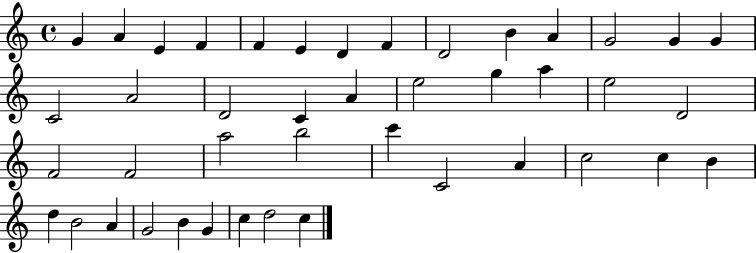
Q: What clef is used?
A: treble